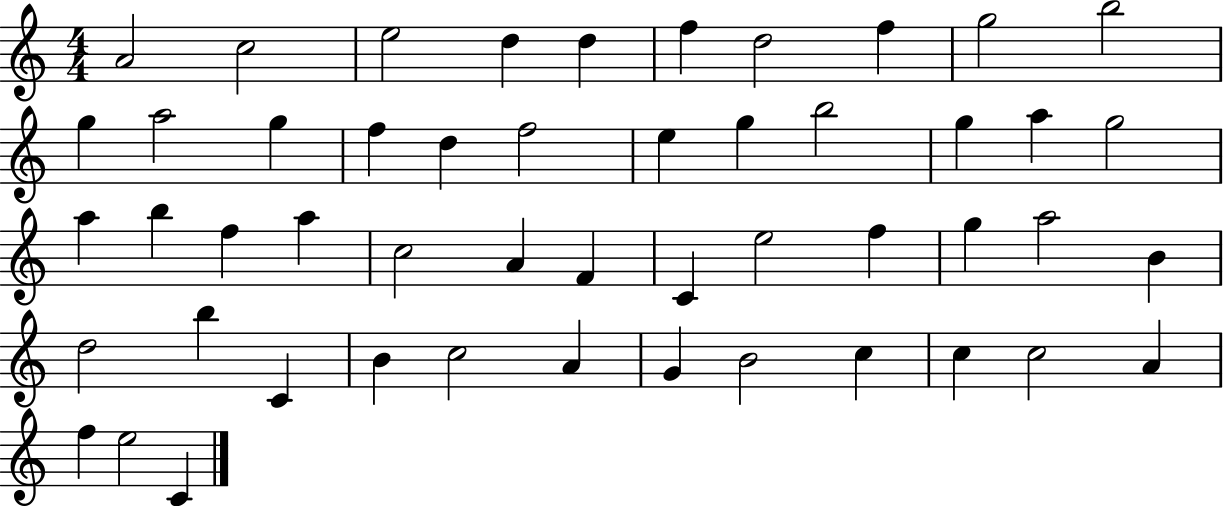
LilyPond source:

{
  \clef treble
  \numericTimeSignature
  \time 4/4
  \key c \major
  a'2 c''2 | e''2 d''4 d''4 | f''4 d''2 f''4 | g''2 b''2 | \break g''4 a''2 g''4 | f''4 d''4 f''2 | e''4 g''4 b''2 | g''4 a''4 g''2 | \break a''4 b''4 f''4 a''4 | c''2 a'4 f'4 | c'4 e''2 f''4 | g''4 a''2 b'4 | \break d''2 b''4 c'4 | b'4 c''2 a'4 | g'4 b'2 c''4 | c''4 c''2 a'4 | \break f''4 e''2 c'4 | \bar "|."
}